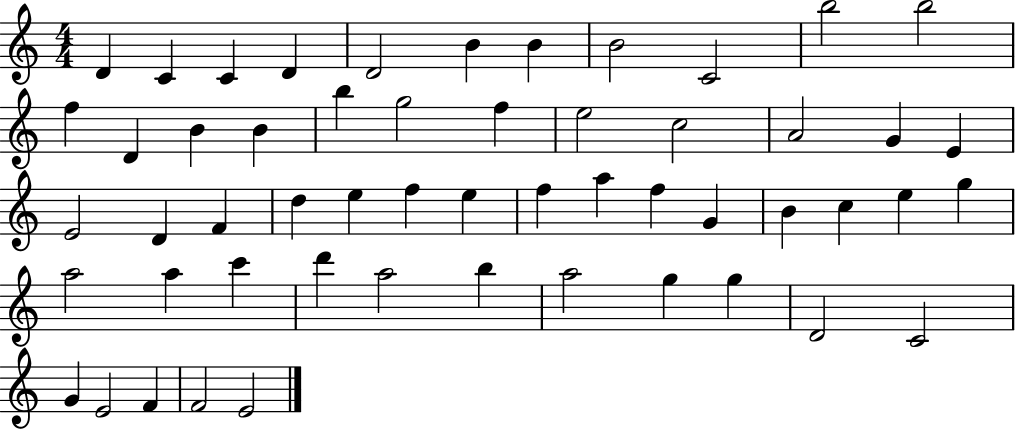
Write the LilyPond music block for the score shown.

{
  \clef treble
  \numericTimeSignature
  \time 4/4
  \key c \major
  d'4 c'4 c'4 d'4 | d'2 b'4 b'4 | b'2 c'2 | b''2 b''2 | \break f''4 d'4 b'4 b'4 | b''4 g''2 f''4 | e''2 c''2 | a'2 g'4 e'4 | \break e'2 d'4 f'4 | d''4 e''4 f''4 e''4 | f''4 a''4 f''4 g'4 | b'4 c''4 e''4 g''4 | \break a''2 a''4 c'''4 | d'''4 a''2 b''4 | a''2 g''4 g''4 | d'2 c'2 | \break g'4 e'2 f'4 | f'2 e'2 | \bar "|."
}